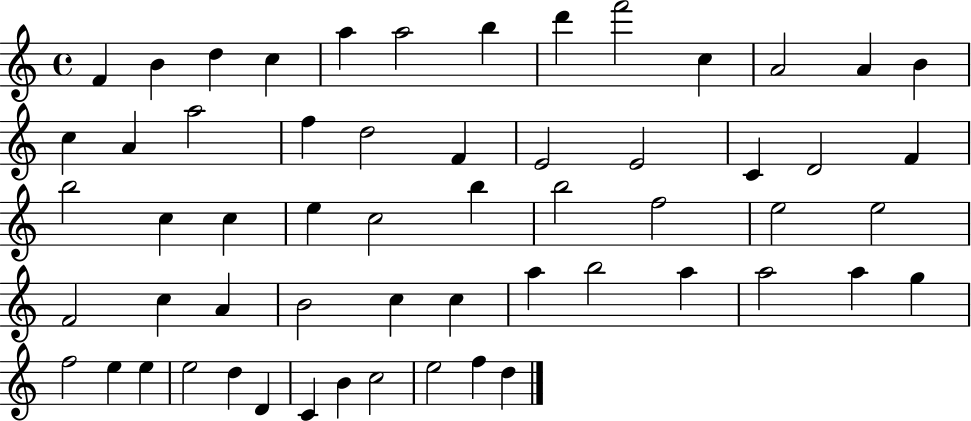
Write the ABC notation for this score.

X:1
T:
M:C
L:1/8
K:C
F2 B2 d2 c2 | a2 a4 b2 | d'2 f'4 c2 | A4 A2 B2 |
c2 A2 a4 | f2 d4 F2 | E4 E4 | C2 D4 F2 |
b4 c2 c2 | e2 c4 b2 | b4 f4 | e4 e4 |
F4 c2 A2 | B4 c2 c2 | a2 b4 a2 | a4 a2 g2 |
f4 e2 e2 | e4 d2 D2 | C2 B2 c4 | e4 f2 d2 |]